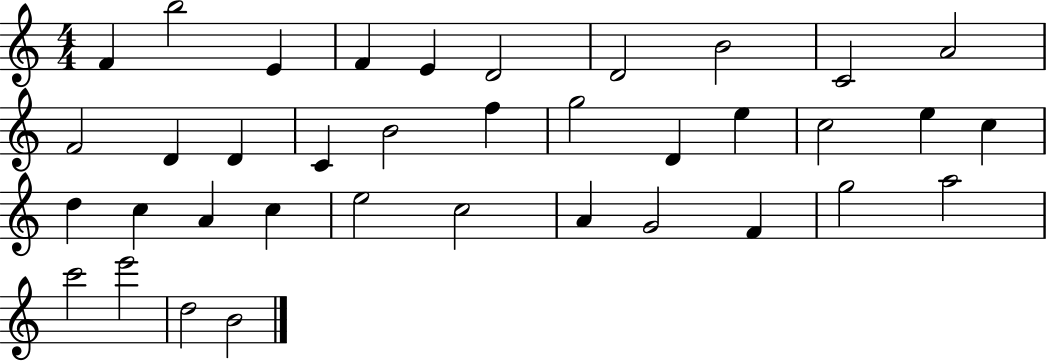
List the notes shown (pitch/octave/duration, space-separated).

F4/q B5/h E4/q F4/q E4/q D4/h D4/h B4/h C4/h A4/h F4/h D4/q D4/q C4/q B4/h F5/q G5/h D4/q E5/q C5/h E5/q C5/q D5/q C5/q A4/q C5/q E5/h C5/h A4/q G4/h F4/q G5/h A5/h C6/h E6/h D5/h B4/h